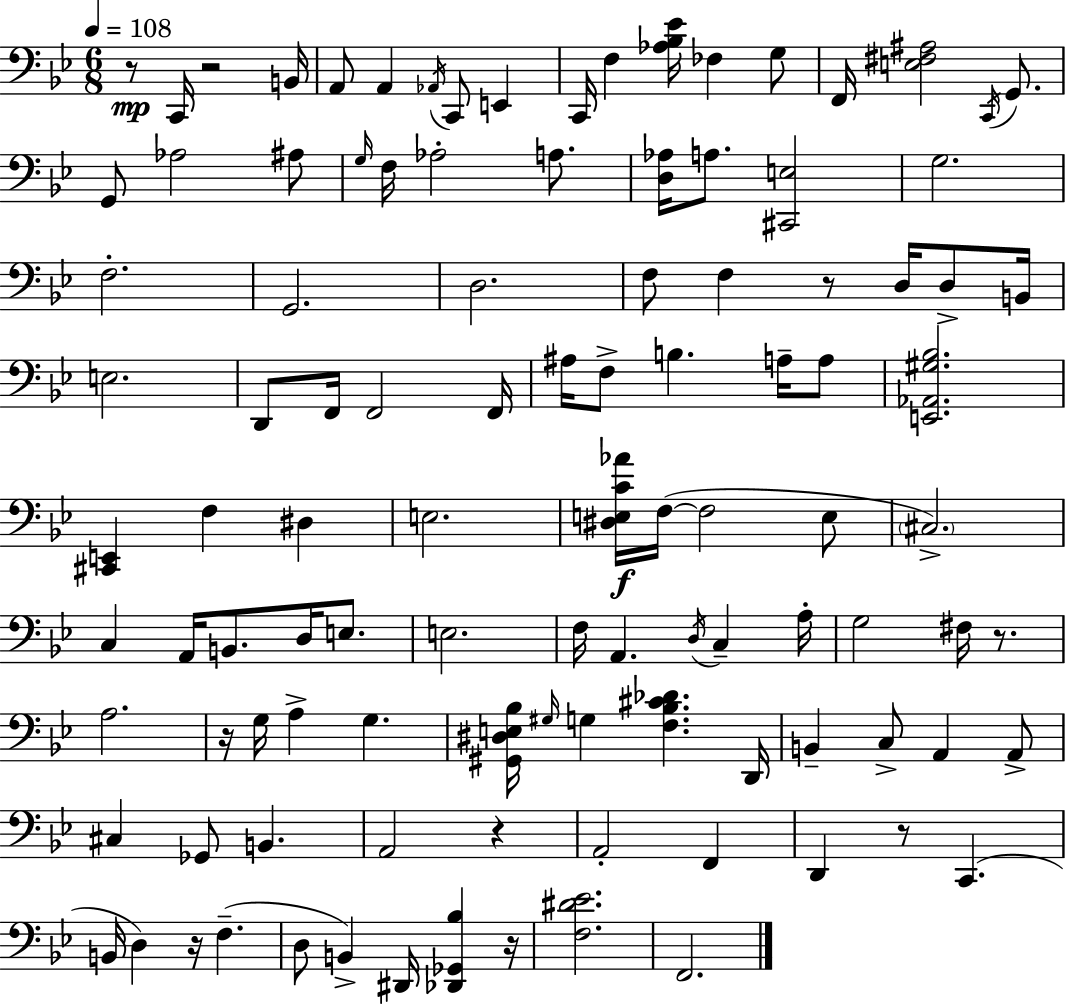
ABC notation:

X:1
T:
M:6/8
L:1/8
Q:1/4=108
K:Gm clef=bass
!mp!z C,,/2 z4 =B,,/2 | A,, A,,2 {/_A,,/2} C,, =E,,2 | C,,/2 F,2 [_A,B,E]/2 _F,2 G, | F,,/2 [=E,^F,^A,]4 {/C,,/2} G,,3/2 |
G,, _A,4 ^A, | {G,/2} F,/2 ._A,4 =A,3/2 | [D,_A,]/2 =A,3/2 [^C,,=E,]4 | G,6 |
.F,6 | G,,6 | D,6 | F, F,2 z D,/2 !accent!D, =B,,/2 |
=E,6 | D,, F,,/2 F,,4 F,,/2 | ^A,/2 !accent!F, =B,3 !tenuto!=A,/2 =A, | [=E,,_A,,^G,B,]6 |
[^C,,=E,,]2 F,2 ^D,2 | =E,6 | !f![^D,=E,C_A]/2 (F,/2- F,4 =E, | !accent!^C,6) |
C,2 A,,/2 =B,,3/2 D,/2 =E,3/2 | =E,6 | F,/2 A,,3 {/D,/2} !tenuto!C,2 .A,/2 | G,4 ^F,/2 z3/2 |
A,6 | z/2 G,/2 !accent!A,2 G,3 | [^G,,^D,=E,B,]/2 {^G,/2} =G,2 [F,B,^C_D]3 =D,,/2 | !tenuto!=B,,2 !accent!C, A,,2 !accent!A,, |
^C,2 _G,, =B,,3 | A,,4 z2 | .A,,4 F,,2 | D,,2 z (C,,3 |
=B,,/2 D,2) z/2 (!tenuto!F,3 | D, !accent!=B,,2) ^D,,/2 [_D,,_G,,_B,]2 z/2 | [F,^DE]6 | F,,6 |]